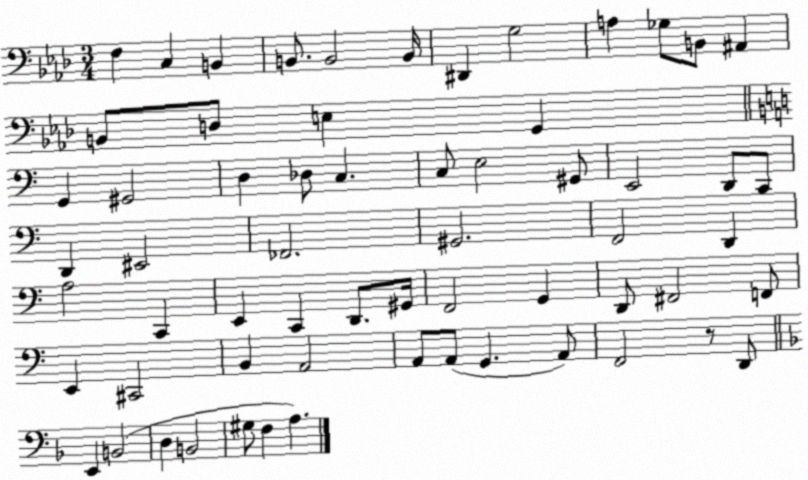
X:1
T:
M:3/4
L:1/8
K:Ab clef=bass
F,2 C,2 =B,,2 | =B,,3/2 =B,,4 =B,,/2 | ^D,,2 G,4 | =A,2 _G, =B,, ^A,,2 |
=B,, =D, =E,2 G,,2 ||
K:C clef=bass
G,,2 ^G,,4 | D,2 _D, C,3 | C, E,4 ^G,, | E,,4 D,, C,, |
D,,2 ^E,,4 | _F,,6 | ^G,,6 | F,,4 D,,2 |
A,4 C,,2 | E,,2 C,,2 D,,3/2 ^G,,/2 | F,,4 G,,2 | D,, ^F,,4 =F,, |
E,,2 ^C,,4 | B,,2 A,,4 | A,, (A,, G,,3 A,,) | F,,4 z D,, ||
K:F clef=bass
E,,2 (=B,,4 | D,2 =B,,4 | ^G, F,2 A,3) |]